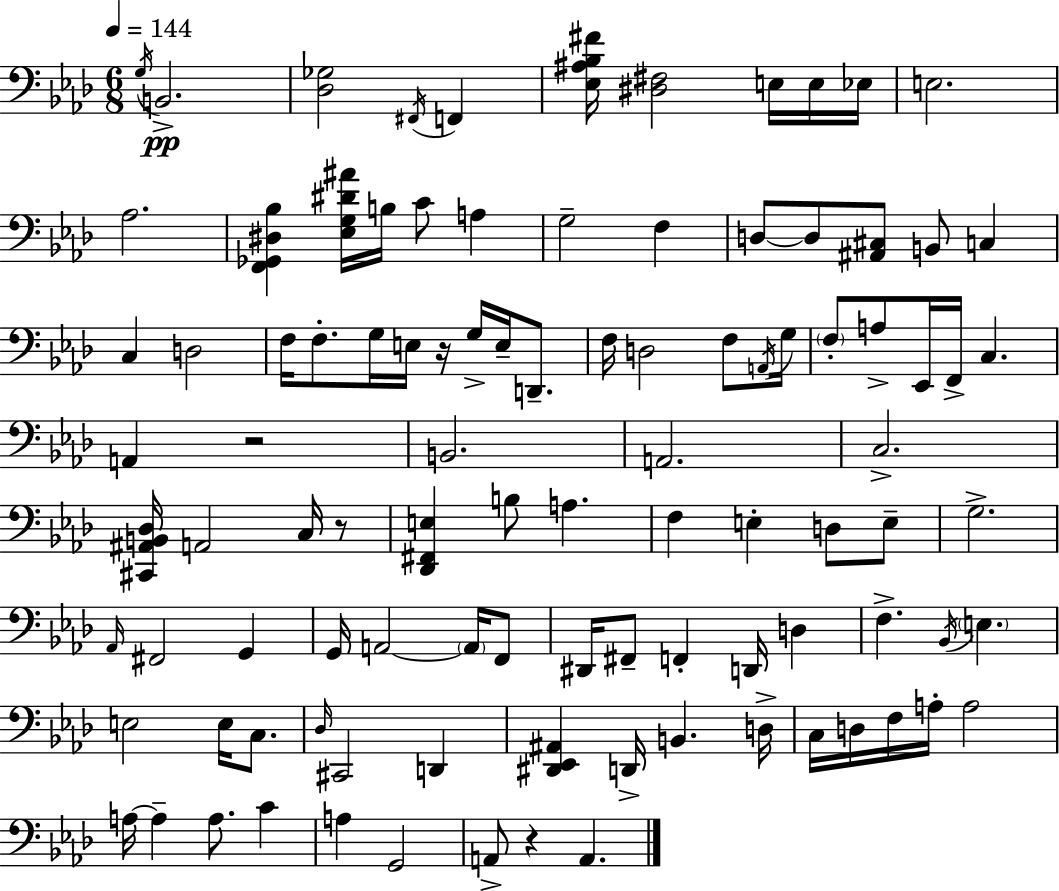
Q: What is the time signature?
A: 6/8